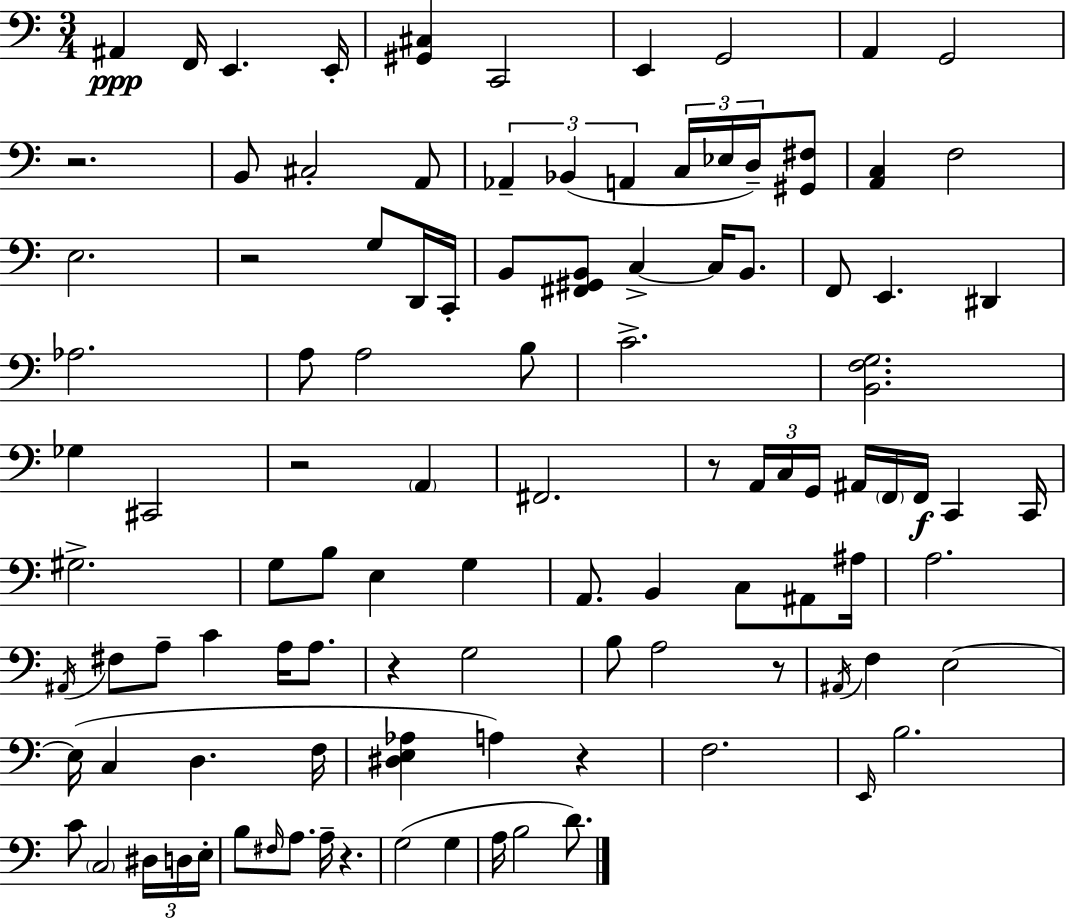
{
  \clef bass
  \numericTimeSignature
  \time 3/4
  \key c \major
  ais,4\ppp f,16 e,4. e,16-. | <gis, cis>4 c,2 | e,4 g,2 | a,4 g,2 | \break r2. | b,8 cis2-. a,8 | \tuplet 3/2 { aes,4-- bes,4( a,4 } \tuplet 3/2 { c16 ees16 d16--) } <gis, fis>8 | <a, c>4 f2 | \break e2. | r2 g8 d,16 c,16-. | b,8 <fis, gis, b,>8 c4->~ c16 b,8. | f,8 e,4. dis,4 | \break aes2. | a8 a2 b8 | c'2.-> | <b, f g>2. | \break ges4 cis,2 | r2 \parenthesize a,4 | fis,2. | r8 \tuplet 3/2 { a,16 c16 g,16 } ais,16 \parenthesize f,16 f,16\f c,4 c,16 | \break gis2.-> | g8 b8 e4 g4 | a,8. b,4 c8 ais,8 ais16 | a2. | \break \acciaccatura { ais,16 } fis8 a8-- c'4 a16 a8. | r4 g2 | b8 a2 r8 | \acciaccatura { ais,16 } f4 e2~ | \break e16( c4 d4. f16 | <dis e aes>4 a4) r4 | f2. | \grace { e,16 } b2. | \break c'8 \parenthesize c2 \tuplet 3/2 { dis16 d16 e16-. } | b8 \grace { fis16 } a8. a16-- r4. | g2( g4 | a16 b2 d'8.) | \break \bar "|."
}